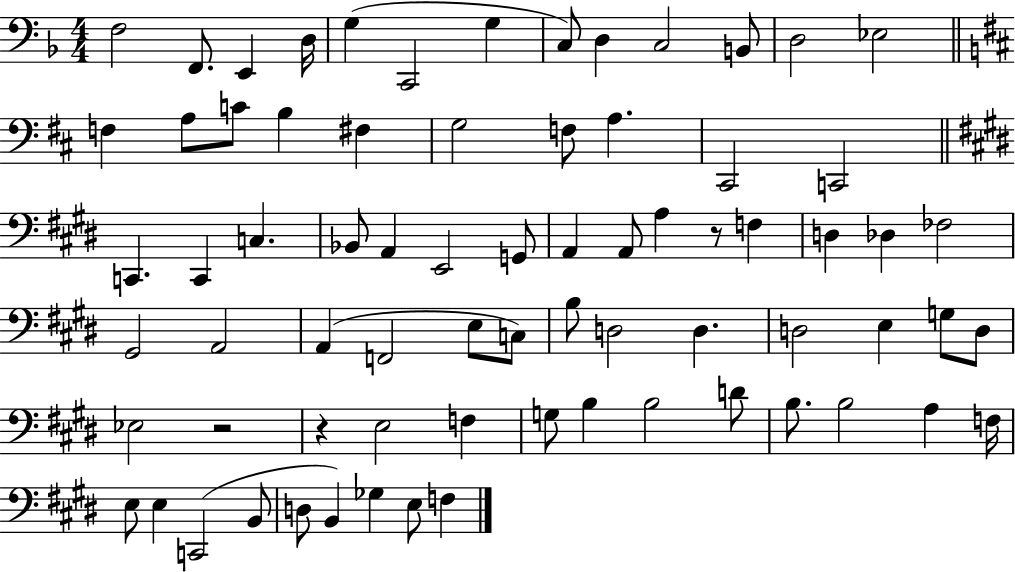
X:1
T:
M:4/4
L:1/8
K:F clef=bass
F,4 F,,3/2 E,,2 D,/2 | (G,2 C,,4 G,2 | C,) D,2 C,4 =B,, | D,4 _E,4 ||
K:Bm clef=bass
=F,2 A, =C B,2 ^F,2 | G,4 =F, A,3 | C,,4 =C,,4 ||
K:E clef=bass
=C,,3 =C,,2 =C,3 | _B,, A,,2 E,,4 =G,, | A,,2 A,, A,2 z =F,2 | =D,2 _D,2 _F,4 |
G,,4 A,,4 | (A,,2 =F,,4 E, =C,) | B, =D,4 =D,3 | =D,4 E,2 =G, =D, |
_E,4 z4 | z2 E,4 =F,2 | =G, B,2 B,4 =D | B,3/2 B,4 A,2 =F,/2 |
E, E,2 (=C,,4 B,, | =D, B,,2) _G,2 E, =F,2 |]